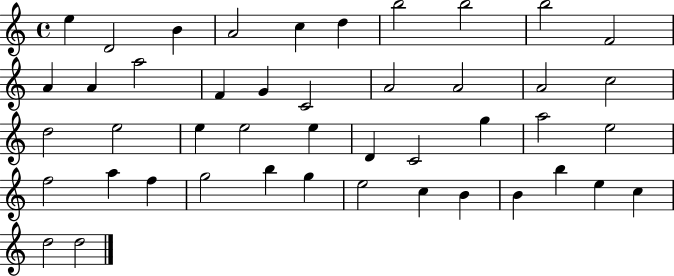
E5/q D4/h B4/q A4/h C5/q D5/q B5/h B5/h B5/h F4/h A4/q A4/q A5/h F4/q G4/q C4/h A4/h A4/h A4/h C5/h D5/h E5/h E5/q E5/h E5/q D4/q C4/h G5/q A5/h E5/h F5/h A5/q F5/q G5/h B5/q G5/q E5/h C5/q B4/q B4/q B5/q E5/q C5/q D5/h D5/h